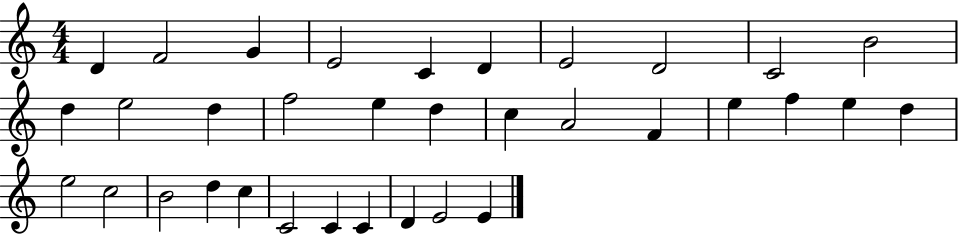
D4/q F4/h G4/q E4/h C4/q D4/q E4/h D4/h C4/h B4/h D5/q E5/h D5/q F5/h E5/q D5/q C5/q A4/h F4/q E5/q F5/q E5/q D5/q E5/h C5/h B4/h D5/q C5/q C4/h C4/q C4/q D4/q E4/h E4/q